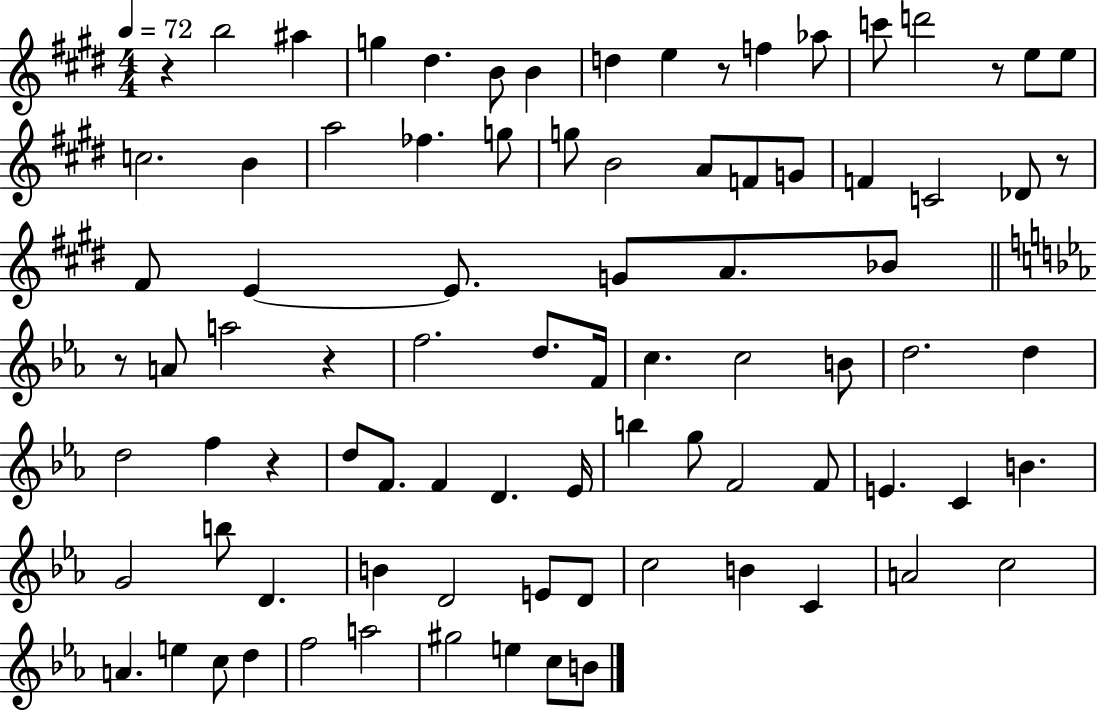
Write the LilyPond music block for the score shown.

{
  \clef treble
  \numericTimeSignature
  \time 4/4
  \key e \major
  \tempo 4 = 72
  r4 b''2 ais''4 | g''4 dis''4. b'8 b'4 | d''4 e''4 r8 f''4 aes''8 | c'''8 d'''2 r8 e''8 e''8 | \break c''2. b'4 | a''2 fes''4. g''8 | g''8 b'2 a'8 f'8 g'8 | f'4 c'2 des'8 r8 | \break fis'8 e'4~ e'8. g'8 a'8. bes'8 | \bar "||" \break \key ees \major r8 a'8 a''2 r4 | f''2. d''8. f'16 | c''4. c''2 b'8 | d''2. d''4 | \break d''2 f''4 r4 | d''8 f'8. f'4 d'4. ees'16 | b''4 g''8 f'2 f'8 | e'4. c'4 b'4. | \break g'2 b''8 d'4. | b'4 d'2 e'8 d'8 | c''2 b'4 c'4 | a'2 c''2 | \break a'4. e''4 c''8 d''4 | f''2 a''2 | gis''2 e''4 c''8 b'8 | \bar "|."
}